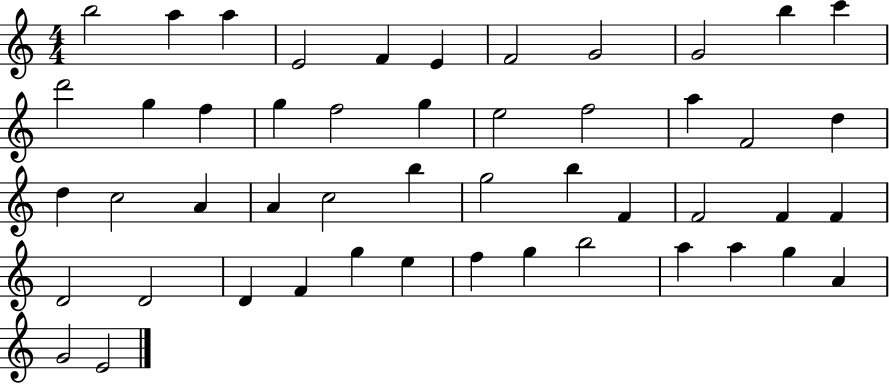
X:1
T:
M:4/4
L:1/8
K:C
b4 a2 a2 | E4 F2 E2 | F4 G4 | G4 b2 c'2 |
d'4 g2 f2 | g2 f4 g2 | e4 f4 | a2 F4 d2 |
d2 c4 A2 | A2 c4 b2 | g4 b2 F2 | F4 F2 F2 |
D4 D4 | D2 F2 g2 e2 | f2 g2 b4 | a2 a2 g2 A2 |
G4 E4 |]